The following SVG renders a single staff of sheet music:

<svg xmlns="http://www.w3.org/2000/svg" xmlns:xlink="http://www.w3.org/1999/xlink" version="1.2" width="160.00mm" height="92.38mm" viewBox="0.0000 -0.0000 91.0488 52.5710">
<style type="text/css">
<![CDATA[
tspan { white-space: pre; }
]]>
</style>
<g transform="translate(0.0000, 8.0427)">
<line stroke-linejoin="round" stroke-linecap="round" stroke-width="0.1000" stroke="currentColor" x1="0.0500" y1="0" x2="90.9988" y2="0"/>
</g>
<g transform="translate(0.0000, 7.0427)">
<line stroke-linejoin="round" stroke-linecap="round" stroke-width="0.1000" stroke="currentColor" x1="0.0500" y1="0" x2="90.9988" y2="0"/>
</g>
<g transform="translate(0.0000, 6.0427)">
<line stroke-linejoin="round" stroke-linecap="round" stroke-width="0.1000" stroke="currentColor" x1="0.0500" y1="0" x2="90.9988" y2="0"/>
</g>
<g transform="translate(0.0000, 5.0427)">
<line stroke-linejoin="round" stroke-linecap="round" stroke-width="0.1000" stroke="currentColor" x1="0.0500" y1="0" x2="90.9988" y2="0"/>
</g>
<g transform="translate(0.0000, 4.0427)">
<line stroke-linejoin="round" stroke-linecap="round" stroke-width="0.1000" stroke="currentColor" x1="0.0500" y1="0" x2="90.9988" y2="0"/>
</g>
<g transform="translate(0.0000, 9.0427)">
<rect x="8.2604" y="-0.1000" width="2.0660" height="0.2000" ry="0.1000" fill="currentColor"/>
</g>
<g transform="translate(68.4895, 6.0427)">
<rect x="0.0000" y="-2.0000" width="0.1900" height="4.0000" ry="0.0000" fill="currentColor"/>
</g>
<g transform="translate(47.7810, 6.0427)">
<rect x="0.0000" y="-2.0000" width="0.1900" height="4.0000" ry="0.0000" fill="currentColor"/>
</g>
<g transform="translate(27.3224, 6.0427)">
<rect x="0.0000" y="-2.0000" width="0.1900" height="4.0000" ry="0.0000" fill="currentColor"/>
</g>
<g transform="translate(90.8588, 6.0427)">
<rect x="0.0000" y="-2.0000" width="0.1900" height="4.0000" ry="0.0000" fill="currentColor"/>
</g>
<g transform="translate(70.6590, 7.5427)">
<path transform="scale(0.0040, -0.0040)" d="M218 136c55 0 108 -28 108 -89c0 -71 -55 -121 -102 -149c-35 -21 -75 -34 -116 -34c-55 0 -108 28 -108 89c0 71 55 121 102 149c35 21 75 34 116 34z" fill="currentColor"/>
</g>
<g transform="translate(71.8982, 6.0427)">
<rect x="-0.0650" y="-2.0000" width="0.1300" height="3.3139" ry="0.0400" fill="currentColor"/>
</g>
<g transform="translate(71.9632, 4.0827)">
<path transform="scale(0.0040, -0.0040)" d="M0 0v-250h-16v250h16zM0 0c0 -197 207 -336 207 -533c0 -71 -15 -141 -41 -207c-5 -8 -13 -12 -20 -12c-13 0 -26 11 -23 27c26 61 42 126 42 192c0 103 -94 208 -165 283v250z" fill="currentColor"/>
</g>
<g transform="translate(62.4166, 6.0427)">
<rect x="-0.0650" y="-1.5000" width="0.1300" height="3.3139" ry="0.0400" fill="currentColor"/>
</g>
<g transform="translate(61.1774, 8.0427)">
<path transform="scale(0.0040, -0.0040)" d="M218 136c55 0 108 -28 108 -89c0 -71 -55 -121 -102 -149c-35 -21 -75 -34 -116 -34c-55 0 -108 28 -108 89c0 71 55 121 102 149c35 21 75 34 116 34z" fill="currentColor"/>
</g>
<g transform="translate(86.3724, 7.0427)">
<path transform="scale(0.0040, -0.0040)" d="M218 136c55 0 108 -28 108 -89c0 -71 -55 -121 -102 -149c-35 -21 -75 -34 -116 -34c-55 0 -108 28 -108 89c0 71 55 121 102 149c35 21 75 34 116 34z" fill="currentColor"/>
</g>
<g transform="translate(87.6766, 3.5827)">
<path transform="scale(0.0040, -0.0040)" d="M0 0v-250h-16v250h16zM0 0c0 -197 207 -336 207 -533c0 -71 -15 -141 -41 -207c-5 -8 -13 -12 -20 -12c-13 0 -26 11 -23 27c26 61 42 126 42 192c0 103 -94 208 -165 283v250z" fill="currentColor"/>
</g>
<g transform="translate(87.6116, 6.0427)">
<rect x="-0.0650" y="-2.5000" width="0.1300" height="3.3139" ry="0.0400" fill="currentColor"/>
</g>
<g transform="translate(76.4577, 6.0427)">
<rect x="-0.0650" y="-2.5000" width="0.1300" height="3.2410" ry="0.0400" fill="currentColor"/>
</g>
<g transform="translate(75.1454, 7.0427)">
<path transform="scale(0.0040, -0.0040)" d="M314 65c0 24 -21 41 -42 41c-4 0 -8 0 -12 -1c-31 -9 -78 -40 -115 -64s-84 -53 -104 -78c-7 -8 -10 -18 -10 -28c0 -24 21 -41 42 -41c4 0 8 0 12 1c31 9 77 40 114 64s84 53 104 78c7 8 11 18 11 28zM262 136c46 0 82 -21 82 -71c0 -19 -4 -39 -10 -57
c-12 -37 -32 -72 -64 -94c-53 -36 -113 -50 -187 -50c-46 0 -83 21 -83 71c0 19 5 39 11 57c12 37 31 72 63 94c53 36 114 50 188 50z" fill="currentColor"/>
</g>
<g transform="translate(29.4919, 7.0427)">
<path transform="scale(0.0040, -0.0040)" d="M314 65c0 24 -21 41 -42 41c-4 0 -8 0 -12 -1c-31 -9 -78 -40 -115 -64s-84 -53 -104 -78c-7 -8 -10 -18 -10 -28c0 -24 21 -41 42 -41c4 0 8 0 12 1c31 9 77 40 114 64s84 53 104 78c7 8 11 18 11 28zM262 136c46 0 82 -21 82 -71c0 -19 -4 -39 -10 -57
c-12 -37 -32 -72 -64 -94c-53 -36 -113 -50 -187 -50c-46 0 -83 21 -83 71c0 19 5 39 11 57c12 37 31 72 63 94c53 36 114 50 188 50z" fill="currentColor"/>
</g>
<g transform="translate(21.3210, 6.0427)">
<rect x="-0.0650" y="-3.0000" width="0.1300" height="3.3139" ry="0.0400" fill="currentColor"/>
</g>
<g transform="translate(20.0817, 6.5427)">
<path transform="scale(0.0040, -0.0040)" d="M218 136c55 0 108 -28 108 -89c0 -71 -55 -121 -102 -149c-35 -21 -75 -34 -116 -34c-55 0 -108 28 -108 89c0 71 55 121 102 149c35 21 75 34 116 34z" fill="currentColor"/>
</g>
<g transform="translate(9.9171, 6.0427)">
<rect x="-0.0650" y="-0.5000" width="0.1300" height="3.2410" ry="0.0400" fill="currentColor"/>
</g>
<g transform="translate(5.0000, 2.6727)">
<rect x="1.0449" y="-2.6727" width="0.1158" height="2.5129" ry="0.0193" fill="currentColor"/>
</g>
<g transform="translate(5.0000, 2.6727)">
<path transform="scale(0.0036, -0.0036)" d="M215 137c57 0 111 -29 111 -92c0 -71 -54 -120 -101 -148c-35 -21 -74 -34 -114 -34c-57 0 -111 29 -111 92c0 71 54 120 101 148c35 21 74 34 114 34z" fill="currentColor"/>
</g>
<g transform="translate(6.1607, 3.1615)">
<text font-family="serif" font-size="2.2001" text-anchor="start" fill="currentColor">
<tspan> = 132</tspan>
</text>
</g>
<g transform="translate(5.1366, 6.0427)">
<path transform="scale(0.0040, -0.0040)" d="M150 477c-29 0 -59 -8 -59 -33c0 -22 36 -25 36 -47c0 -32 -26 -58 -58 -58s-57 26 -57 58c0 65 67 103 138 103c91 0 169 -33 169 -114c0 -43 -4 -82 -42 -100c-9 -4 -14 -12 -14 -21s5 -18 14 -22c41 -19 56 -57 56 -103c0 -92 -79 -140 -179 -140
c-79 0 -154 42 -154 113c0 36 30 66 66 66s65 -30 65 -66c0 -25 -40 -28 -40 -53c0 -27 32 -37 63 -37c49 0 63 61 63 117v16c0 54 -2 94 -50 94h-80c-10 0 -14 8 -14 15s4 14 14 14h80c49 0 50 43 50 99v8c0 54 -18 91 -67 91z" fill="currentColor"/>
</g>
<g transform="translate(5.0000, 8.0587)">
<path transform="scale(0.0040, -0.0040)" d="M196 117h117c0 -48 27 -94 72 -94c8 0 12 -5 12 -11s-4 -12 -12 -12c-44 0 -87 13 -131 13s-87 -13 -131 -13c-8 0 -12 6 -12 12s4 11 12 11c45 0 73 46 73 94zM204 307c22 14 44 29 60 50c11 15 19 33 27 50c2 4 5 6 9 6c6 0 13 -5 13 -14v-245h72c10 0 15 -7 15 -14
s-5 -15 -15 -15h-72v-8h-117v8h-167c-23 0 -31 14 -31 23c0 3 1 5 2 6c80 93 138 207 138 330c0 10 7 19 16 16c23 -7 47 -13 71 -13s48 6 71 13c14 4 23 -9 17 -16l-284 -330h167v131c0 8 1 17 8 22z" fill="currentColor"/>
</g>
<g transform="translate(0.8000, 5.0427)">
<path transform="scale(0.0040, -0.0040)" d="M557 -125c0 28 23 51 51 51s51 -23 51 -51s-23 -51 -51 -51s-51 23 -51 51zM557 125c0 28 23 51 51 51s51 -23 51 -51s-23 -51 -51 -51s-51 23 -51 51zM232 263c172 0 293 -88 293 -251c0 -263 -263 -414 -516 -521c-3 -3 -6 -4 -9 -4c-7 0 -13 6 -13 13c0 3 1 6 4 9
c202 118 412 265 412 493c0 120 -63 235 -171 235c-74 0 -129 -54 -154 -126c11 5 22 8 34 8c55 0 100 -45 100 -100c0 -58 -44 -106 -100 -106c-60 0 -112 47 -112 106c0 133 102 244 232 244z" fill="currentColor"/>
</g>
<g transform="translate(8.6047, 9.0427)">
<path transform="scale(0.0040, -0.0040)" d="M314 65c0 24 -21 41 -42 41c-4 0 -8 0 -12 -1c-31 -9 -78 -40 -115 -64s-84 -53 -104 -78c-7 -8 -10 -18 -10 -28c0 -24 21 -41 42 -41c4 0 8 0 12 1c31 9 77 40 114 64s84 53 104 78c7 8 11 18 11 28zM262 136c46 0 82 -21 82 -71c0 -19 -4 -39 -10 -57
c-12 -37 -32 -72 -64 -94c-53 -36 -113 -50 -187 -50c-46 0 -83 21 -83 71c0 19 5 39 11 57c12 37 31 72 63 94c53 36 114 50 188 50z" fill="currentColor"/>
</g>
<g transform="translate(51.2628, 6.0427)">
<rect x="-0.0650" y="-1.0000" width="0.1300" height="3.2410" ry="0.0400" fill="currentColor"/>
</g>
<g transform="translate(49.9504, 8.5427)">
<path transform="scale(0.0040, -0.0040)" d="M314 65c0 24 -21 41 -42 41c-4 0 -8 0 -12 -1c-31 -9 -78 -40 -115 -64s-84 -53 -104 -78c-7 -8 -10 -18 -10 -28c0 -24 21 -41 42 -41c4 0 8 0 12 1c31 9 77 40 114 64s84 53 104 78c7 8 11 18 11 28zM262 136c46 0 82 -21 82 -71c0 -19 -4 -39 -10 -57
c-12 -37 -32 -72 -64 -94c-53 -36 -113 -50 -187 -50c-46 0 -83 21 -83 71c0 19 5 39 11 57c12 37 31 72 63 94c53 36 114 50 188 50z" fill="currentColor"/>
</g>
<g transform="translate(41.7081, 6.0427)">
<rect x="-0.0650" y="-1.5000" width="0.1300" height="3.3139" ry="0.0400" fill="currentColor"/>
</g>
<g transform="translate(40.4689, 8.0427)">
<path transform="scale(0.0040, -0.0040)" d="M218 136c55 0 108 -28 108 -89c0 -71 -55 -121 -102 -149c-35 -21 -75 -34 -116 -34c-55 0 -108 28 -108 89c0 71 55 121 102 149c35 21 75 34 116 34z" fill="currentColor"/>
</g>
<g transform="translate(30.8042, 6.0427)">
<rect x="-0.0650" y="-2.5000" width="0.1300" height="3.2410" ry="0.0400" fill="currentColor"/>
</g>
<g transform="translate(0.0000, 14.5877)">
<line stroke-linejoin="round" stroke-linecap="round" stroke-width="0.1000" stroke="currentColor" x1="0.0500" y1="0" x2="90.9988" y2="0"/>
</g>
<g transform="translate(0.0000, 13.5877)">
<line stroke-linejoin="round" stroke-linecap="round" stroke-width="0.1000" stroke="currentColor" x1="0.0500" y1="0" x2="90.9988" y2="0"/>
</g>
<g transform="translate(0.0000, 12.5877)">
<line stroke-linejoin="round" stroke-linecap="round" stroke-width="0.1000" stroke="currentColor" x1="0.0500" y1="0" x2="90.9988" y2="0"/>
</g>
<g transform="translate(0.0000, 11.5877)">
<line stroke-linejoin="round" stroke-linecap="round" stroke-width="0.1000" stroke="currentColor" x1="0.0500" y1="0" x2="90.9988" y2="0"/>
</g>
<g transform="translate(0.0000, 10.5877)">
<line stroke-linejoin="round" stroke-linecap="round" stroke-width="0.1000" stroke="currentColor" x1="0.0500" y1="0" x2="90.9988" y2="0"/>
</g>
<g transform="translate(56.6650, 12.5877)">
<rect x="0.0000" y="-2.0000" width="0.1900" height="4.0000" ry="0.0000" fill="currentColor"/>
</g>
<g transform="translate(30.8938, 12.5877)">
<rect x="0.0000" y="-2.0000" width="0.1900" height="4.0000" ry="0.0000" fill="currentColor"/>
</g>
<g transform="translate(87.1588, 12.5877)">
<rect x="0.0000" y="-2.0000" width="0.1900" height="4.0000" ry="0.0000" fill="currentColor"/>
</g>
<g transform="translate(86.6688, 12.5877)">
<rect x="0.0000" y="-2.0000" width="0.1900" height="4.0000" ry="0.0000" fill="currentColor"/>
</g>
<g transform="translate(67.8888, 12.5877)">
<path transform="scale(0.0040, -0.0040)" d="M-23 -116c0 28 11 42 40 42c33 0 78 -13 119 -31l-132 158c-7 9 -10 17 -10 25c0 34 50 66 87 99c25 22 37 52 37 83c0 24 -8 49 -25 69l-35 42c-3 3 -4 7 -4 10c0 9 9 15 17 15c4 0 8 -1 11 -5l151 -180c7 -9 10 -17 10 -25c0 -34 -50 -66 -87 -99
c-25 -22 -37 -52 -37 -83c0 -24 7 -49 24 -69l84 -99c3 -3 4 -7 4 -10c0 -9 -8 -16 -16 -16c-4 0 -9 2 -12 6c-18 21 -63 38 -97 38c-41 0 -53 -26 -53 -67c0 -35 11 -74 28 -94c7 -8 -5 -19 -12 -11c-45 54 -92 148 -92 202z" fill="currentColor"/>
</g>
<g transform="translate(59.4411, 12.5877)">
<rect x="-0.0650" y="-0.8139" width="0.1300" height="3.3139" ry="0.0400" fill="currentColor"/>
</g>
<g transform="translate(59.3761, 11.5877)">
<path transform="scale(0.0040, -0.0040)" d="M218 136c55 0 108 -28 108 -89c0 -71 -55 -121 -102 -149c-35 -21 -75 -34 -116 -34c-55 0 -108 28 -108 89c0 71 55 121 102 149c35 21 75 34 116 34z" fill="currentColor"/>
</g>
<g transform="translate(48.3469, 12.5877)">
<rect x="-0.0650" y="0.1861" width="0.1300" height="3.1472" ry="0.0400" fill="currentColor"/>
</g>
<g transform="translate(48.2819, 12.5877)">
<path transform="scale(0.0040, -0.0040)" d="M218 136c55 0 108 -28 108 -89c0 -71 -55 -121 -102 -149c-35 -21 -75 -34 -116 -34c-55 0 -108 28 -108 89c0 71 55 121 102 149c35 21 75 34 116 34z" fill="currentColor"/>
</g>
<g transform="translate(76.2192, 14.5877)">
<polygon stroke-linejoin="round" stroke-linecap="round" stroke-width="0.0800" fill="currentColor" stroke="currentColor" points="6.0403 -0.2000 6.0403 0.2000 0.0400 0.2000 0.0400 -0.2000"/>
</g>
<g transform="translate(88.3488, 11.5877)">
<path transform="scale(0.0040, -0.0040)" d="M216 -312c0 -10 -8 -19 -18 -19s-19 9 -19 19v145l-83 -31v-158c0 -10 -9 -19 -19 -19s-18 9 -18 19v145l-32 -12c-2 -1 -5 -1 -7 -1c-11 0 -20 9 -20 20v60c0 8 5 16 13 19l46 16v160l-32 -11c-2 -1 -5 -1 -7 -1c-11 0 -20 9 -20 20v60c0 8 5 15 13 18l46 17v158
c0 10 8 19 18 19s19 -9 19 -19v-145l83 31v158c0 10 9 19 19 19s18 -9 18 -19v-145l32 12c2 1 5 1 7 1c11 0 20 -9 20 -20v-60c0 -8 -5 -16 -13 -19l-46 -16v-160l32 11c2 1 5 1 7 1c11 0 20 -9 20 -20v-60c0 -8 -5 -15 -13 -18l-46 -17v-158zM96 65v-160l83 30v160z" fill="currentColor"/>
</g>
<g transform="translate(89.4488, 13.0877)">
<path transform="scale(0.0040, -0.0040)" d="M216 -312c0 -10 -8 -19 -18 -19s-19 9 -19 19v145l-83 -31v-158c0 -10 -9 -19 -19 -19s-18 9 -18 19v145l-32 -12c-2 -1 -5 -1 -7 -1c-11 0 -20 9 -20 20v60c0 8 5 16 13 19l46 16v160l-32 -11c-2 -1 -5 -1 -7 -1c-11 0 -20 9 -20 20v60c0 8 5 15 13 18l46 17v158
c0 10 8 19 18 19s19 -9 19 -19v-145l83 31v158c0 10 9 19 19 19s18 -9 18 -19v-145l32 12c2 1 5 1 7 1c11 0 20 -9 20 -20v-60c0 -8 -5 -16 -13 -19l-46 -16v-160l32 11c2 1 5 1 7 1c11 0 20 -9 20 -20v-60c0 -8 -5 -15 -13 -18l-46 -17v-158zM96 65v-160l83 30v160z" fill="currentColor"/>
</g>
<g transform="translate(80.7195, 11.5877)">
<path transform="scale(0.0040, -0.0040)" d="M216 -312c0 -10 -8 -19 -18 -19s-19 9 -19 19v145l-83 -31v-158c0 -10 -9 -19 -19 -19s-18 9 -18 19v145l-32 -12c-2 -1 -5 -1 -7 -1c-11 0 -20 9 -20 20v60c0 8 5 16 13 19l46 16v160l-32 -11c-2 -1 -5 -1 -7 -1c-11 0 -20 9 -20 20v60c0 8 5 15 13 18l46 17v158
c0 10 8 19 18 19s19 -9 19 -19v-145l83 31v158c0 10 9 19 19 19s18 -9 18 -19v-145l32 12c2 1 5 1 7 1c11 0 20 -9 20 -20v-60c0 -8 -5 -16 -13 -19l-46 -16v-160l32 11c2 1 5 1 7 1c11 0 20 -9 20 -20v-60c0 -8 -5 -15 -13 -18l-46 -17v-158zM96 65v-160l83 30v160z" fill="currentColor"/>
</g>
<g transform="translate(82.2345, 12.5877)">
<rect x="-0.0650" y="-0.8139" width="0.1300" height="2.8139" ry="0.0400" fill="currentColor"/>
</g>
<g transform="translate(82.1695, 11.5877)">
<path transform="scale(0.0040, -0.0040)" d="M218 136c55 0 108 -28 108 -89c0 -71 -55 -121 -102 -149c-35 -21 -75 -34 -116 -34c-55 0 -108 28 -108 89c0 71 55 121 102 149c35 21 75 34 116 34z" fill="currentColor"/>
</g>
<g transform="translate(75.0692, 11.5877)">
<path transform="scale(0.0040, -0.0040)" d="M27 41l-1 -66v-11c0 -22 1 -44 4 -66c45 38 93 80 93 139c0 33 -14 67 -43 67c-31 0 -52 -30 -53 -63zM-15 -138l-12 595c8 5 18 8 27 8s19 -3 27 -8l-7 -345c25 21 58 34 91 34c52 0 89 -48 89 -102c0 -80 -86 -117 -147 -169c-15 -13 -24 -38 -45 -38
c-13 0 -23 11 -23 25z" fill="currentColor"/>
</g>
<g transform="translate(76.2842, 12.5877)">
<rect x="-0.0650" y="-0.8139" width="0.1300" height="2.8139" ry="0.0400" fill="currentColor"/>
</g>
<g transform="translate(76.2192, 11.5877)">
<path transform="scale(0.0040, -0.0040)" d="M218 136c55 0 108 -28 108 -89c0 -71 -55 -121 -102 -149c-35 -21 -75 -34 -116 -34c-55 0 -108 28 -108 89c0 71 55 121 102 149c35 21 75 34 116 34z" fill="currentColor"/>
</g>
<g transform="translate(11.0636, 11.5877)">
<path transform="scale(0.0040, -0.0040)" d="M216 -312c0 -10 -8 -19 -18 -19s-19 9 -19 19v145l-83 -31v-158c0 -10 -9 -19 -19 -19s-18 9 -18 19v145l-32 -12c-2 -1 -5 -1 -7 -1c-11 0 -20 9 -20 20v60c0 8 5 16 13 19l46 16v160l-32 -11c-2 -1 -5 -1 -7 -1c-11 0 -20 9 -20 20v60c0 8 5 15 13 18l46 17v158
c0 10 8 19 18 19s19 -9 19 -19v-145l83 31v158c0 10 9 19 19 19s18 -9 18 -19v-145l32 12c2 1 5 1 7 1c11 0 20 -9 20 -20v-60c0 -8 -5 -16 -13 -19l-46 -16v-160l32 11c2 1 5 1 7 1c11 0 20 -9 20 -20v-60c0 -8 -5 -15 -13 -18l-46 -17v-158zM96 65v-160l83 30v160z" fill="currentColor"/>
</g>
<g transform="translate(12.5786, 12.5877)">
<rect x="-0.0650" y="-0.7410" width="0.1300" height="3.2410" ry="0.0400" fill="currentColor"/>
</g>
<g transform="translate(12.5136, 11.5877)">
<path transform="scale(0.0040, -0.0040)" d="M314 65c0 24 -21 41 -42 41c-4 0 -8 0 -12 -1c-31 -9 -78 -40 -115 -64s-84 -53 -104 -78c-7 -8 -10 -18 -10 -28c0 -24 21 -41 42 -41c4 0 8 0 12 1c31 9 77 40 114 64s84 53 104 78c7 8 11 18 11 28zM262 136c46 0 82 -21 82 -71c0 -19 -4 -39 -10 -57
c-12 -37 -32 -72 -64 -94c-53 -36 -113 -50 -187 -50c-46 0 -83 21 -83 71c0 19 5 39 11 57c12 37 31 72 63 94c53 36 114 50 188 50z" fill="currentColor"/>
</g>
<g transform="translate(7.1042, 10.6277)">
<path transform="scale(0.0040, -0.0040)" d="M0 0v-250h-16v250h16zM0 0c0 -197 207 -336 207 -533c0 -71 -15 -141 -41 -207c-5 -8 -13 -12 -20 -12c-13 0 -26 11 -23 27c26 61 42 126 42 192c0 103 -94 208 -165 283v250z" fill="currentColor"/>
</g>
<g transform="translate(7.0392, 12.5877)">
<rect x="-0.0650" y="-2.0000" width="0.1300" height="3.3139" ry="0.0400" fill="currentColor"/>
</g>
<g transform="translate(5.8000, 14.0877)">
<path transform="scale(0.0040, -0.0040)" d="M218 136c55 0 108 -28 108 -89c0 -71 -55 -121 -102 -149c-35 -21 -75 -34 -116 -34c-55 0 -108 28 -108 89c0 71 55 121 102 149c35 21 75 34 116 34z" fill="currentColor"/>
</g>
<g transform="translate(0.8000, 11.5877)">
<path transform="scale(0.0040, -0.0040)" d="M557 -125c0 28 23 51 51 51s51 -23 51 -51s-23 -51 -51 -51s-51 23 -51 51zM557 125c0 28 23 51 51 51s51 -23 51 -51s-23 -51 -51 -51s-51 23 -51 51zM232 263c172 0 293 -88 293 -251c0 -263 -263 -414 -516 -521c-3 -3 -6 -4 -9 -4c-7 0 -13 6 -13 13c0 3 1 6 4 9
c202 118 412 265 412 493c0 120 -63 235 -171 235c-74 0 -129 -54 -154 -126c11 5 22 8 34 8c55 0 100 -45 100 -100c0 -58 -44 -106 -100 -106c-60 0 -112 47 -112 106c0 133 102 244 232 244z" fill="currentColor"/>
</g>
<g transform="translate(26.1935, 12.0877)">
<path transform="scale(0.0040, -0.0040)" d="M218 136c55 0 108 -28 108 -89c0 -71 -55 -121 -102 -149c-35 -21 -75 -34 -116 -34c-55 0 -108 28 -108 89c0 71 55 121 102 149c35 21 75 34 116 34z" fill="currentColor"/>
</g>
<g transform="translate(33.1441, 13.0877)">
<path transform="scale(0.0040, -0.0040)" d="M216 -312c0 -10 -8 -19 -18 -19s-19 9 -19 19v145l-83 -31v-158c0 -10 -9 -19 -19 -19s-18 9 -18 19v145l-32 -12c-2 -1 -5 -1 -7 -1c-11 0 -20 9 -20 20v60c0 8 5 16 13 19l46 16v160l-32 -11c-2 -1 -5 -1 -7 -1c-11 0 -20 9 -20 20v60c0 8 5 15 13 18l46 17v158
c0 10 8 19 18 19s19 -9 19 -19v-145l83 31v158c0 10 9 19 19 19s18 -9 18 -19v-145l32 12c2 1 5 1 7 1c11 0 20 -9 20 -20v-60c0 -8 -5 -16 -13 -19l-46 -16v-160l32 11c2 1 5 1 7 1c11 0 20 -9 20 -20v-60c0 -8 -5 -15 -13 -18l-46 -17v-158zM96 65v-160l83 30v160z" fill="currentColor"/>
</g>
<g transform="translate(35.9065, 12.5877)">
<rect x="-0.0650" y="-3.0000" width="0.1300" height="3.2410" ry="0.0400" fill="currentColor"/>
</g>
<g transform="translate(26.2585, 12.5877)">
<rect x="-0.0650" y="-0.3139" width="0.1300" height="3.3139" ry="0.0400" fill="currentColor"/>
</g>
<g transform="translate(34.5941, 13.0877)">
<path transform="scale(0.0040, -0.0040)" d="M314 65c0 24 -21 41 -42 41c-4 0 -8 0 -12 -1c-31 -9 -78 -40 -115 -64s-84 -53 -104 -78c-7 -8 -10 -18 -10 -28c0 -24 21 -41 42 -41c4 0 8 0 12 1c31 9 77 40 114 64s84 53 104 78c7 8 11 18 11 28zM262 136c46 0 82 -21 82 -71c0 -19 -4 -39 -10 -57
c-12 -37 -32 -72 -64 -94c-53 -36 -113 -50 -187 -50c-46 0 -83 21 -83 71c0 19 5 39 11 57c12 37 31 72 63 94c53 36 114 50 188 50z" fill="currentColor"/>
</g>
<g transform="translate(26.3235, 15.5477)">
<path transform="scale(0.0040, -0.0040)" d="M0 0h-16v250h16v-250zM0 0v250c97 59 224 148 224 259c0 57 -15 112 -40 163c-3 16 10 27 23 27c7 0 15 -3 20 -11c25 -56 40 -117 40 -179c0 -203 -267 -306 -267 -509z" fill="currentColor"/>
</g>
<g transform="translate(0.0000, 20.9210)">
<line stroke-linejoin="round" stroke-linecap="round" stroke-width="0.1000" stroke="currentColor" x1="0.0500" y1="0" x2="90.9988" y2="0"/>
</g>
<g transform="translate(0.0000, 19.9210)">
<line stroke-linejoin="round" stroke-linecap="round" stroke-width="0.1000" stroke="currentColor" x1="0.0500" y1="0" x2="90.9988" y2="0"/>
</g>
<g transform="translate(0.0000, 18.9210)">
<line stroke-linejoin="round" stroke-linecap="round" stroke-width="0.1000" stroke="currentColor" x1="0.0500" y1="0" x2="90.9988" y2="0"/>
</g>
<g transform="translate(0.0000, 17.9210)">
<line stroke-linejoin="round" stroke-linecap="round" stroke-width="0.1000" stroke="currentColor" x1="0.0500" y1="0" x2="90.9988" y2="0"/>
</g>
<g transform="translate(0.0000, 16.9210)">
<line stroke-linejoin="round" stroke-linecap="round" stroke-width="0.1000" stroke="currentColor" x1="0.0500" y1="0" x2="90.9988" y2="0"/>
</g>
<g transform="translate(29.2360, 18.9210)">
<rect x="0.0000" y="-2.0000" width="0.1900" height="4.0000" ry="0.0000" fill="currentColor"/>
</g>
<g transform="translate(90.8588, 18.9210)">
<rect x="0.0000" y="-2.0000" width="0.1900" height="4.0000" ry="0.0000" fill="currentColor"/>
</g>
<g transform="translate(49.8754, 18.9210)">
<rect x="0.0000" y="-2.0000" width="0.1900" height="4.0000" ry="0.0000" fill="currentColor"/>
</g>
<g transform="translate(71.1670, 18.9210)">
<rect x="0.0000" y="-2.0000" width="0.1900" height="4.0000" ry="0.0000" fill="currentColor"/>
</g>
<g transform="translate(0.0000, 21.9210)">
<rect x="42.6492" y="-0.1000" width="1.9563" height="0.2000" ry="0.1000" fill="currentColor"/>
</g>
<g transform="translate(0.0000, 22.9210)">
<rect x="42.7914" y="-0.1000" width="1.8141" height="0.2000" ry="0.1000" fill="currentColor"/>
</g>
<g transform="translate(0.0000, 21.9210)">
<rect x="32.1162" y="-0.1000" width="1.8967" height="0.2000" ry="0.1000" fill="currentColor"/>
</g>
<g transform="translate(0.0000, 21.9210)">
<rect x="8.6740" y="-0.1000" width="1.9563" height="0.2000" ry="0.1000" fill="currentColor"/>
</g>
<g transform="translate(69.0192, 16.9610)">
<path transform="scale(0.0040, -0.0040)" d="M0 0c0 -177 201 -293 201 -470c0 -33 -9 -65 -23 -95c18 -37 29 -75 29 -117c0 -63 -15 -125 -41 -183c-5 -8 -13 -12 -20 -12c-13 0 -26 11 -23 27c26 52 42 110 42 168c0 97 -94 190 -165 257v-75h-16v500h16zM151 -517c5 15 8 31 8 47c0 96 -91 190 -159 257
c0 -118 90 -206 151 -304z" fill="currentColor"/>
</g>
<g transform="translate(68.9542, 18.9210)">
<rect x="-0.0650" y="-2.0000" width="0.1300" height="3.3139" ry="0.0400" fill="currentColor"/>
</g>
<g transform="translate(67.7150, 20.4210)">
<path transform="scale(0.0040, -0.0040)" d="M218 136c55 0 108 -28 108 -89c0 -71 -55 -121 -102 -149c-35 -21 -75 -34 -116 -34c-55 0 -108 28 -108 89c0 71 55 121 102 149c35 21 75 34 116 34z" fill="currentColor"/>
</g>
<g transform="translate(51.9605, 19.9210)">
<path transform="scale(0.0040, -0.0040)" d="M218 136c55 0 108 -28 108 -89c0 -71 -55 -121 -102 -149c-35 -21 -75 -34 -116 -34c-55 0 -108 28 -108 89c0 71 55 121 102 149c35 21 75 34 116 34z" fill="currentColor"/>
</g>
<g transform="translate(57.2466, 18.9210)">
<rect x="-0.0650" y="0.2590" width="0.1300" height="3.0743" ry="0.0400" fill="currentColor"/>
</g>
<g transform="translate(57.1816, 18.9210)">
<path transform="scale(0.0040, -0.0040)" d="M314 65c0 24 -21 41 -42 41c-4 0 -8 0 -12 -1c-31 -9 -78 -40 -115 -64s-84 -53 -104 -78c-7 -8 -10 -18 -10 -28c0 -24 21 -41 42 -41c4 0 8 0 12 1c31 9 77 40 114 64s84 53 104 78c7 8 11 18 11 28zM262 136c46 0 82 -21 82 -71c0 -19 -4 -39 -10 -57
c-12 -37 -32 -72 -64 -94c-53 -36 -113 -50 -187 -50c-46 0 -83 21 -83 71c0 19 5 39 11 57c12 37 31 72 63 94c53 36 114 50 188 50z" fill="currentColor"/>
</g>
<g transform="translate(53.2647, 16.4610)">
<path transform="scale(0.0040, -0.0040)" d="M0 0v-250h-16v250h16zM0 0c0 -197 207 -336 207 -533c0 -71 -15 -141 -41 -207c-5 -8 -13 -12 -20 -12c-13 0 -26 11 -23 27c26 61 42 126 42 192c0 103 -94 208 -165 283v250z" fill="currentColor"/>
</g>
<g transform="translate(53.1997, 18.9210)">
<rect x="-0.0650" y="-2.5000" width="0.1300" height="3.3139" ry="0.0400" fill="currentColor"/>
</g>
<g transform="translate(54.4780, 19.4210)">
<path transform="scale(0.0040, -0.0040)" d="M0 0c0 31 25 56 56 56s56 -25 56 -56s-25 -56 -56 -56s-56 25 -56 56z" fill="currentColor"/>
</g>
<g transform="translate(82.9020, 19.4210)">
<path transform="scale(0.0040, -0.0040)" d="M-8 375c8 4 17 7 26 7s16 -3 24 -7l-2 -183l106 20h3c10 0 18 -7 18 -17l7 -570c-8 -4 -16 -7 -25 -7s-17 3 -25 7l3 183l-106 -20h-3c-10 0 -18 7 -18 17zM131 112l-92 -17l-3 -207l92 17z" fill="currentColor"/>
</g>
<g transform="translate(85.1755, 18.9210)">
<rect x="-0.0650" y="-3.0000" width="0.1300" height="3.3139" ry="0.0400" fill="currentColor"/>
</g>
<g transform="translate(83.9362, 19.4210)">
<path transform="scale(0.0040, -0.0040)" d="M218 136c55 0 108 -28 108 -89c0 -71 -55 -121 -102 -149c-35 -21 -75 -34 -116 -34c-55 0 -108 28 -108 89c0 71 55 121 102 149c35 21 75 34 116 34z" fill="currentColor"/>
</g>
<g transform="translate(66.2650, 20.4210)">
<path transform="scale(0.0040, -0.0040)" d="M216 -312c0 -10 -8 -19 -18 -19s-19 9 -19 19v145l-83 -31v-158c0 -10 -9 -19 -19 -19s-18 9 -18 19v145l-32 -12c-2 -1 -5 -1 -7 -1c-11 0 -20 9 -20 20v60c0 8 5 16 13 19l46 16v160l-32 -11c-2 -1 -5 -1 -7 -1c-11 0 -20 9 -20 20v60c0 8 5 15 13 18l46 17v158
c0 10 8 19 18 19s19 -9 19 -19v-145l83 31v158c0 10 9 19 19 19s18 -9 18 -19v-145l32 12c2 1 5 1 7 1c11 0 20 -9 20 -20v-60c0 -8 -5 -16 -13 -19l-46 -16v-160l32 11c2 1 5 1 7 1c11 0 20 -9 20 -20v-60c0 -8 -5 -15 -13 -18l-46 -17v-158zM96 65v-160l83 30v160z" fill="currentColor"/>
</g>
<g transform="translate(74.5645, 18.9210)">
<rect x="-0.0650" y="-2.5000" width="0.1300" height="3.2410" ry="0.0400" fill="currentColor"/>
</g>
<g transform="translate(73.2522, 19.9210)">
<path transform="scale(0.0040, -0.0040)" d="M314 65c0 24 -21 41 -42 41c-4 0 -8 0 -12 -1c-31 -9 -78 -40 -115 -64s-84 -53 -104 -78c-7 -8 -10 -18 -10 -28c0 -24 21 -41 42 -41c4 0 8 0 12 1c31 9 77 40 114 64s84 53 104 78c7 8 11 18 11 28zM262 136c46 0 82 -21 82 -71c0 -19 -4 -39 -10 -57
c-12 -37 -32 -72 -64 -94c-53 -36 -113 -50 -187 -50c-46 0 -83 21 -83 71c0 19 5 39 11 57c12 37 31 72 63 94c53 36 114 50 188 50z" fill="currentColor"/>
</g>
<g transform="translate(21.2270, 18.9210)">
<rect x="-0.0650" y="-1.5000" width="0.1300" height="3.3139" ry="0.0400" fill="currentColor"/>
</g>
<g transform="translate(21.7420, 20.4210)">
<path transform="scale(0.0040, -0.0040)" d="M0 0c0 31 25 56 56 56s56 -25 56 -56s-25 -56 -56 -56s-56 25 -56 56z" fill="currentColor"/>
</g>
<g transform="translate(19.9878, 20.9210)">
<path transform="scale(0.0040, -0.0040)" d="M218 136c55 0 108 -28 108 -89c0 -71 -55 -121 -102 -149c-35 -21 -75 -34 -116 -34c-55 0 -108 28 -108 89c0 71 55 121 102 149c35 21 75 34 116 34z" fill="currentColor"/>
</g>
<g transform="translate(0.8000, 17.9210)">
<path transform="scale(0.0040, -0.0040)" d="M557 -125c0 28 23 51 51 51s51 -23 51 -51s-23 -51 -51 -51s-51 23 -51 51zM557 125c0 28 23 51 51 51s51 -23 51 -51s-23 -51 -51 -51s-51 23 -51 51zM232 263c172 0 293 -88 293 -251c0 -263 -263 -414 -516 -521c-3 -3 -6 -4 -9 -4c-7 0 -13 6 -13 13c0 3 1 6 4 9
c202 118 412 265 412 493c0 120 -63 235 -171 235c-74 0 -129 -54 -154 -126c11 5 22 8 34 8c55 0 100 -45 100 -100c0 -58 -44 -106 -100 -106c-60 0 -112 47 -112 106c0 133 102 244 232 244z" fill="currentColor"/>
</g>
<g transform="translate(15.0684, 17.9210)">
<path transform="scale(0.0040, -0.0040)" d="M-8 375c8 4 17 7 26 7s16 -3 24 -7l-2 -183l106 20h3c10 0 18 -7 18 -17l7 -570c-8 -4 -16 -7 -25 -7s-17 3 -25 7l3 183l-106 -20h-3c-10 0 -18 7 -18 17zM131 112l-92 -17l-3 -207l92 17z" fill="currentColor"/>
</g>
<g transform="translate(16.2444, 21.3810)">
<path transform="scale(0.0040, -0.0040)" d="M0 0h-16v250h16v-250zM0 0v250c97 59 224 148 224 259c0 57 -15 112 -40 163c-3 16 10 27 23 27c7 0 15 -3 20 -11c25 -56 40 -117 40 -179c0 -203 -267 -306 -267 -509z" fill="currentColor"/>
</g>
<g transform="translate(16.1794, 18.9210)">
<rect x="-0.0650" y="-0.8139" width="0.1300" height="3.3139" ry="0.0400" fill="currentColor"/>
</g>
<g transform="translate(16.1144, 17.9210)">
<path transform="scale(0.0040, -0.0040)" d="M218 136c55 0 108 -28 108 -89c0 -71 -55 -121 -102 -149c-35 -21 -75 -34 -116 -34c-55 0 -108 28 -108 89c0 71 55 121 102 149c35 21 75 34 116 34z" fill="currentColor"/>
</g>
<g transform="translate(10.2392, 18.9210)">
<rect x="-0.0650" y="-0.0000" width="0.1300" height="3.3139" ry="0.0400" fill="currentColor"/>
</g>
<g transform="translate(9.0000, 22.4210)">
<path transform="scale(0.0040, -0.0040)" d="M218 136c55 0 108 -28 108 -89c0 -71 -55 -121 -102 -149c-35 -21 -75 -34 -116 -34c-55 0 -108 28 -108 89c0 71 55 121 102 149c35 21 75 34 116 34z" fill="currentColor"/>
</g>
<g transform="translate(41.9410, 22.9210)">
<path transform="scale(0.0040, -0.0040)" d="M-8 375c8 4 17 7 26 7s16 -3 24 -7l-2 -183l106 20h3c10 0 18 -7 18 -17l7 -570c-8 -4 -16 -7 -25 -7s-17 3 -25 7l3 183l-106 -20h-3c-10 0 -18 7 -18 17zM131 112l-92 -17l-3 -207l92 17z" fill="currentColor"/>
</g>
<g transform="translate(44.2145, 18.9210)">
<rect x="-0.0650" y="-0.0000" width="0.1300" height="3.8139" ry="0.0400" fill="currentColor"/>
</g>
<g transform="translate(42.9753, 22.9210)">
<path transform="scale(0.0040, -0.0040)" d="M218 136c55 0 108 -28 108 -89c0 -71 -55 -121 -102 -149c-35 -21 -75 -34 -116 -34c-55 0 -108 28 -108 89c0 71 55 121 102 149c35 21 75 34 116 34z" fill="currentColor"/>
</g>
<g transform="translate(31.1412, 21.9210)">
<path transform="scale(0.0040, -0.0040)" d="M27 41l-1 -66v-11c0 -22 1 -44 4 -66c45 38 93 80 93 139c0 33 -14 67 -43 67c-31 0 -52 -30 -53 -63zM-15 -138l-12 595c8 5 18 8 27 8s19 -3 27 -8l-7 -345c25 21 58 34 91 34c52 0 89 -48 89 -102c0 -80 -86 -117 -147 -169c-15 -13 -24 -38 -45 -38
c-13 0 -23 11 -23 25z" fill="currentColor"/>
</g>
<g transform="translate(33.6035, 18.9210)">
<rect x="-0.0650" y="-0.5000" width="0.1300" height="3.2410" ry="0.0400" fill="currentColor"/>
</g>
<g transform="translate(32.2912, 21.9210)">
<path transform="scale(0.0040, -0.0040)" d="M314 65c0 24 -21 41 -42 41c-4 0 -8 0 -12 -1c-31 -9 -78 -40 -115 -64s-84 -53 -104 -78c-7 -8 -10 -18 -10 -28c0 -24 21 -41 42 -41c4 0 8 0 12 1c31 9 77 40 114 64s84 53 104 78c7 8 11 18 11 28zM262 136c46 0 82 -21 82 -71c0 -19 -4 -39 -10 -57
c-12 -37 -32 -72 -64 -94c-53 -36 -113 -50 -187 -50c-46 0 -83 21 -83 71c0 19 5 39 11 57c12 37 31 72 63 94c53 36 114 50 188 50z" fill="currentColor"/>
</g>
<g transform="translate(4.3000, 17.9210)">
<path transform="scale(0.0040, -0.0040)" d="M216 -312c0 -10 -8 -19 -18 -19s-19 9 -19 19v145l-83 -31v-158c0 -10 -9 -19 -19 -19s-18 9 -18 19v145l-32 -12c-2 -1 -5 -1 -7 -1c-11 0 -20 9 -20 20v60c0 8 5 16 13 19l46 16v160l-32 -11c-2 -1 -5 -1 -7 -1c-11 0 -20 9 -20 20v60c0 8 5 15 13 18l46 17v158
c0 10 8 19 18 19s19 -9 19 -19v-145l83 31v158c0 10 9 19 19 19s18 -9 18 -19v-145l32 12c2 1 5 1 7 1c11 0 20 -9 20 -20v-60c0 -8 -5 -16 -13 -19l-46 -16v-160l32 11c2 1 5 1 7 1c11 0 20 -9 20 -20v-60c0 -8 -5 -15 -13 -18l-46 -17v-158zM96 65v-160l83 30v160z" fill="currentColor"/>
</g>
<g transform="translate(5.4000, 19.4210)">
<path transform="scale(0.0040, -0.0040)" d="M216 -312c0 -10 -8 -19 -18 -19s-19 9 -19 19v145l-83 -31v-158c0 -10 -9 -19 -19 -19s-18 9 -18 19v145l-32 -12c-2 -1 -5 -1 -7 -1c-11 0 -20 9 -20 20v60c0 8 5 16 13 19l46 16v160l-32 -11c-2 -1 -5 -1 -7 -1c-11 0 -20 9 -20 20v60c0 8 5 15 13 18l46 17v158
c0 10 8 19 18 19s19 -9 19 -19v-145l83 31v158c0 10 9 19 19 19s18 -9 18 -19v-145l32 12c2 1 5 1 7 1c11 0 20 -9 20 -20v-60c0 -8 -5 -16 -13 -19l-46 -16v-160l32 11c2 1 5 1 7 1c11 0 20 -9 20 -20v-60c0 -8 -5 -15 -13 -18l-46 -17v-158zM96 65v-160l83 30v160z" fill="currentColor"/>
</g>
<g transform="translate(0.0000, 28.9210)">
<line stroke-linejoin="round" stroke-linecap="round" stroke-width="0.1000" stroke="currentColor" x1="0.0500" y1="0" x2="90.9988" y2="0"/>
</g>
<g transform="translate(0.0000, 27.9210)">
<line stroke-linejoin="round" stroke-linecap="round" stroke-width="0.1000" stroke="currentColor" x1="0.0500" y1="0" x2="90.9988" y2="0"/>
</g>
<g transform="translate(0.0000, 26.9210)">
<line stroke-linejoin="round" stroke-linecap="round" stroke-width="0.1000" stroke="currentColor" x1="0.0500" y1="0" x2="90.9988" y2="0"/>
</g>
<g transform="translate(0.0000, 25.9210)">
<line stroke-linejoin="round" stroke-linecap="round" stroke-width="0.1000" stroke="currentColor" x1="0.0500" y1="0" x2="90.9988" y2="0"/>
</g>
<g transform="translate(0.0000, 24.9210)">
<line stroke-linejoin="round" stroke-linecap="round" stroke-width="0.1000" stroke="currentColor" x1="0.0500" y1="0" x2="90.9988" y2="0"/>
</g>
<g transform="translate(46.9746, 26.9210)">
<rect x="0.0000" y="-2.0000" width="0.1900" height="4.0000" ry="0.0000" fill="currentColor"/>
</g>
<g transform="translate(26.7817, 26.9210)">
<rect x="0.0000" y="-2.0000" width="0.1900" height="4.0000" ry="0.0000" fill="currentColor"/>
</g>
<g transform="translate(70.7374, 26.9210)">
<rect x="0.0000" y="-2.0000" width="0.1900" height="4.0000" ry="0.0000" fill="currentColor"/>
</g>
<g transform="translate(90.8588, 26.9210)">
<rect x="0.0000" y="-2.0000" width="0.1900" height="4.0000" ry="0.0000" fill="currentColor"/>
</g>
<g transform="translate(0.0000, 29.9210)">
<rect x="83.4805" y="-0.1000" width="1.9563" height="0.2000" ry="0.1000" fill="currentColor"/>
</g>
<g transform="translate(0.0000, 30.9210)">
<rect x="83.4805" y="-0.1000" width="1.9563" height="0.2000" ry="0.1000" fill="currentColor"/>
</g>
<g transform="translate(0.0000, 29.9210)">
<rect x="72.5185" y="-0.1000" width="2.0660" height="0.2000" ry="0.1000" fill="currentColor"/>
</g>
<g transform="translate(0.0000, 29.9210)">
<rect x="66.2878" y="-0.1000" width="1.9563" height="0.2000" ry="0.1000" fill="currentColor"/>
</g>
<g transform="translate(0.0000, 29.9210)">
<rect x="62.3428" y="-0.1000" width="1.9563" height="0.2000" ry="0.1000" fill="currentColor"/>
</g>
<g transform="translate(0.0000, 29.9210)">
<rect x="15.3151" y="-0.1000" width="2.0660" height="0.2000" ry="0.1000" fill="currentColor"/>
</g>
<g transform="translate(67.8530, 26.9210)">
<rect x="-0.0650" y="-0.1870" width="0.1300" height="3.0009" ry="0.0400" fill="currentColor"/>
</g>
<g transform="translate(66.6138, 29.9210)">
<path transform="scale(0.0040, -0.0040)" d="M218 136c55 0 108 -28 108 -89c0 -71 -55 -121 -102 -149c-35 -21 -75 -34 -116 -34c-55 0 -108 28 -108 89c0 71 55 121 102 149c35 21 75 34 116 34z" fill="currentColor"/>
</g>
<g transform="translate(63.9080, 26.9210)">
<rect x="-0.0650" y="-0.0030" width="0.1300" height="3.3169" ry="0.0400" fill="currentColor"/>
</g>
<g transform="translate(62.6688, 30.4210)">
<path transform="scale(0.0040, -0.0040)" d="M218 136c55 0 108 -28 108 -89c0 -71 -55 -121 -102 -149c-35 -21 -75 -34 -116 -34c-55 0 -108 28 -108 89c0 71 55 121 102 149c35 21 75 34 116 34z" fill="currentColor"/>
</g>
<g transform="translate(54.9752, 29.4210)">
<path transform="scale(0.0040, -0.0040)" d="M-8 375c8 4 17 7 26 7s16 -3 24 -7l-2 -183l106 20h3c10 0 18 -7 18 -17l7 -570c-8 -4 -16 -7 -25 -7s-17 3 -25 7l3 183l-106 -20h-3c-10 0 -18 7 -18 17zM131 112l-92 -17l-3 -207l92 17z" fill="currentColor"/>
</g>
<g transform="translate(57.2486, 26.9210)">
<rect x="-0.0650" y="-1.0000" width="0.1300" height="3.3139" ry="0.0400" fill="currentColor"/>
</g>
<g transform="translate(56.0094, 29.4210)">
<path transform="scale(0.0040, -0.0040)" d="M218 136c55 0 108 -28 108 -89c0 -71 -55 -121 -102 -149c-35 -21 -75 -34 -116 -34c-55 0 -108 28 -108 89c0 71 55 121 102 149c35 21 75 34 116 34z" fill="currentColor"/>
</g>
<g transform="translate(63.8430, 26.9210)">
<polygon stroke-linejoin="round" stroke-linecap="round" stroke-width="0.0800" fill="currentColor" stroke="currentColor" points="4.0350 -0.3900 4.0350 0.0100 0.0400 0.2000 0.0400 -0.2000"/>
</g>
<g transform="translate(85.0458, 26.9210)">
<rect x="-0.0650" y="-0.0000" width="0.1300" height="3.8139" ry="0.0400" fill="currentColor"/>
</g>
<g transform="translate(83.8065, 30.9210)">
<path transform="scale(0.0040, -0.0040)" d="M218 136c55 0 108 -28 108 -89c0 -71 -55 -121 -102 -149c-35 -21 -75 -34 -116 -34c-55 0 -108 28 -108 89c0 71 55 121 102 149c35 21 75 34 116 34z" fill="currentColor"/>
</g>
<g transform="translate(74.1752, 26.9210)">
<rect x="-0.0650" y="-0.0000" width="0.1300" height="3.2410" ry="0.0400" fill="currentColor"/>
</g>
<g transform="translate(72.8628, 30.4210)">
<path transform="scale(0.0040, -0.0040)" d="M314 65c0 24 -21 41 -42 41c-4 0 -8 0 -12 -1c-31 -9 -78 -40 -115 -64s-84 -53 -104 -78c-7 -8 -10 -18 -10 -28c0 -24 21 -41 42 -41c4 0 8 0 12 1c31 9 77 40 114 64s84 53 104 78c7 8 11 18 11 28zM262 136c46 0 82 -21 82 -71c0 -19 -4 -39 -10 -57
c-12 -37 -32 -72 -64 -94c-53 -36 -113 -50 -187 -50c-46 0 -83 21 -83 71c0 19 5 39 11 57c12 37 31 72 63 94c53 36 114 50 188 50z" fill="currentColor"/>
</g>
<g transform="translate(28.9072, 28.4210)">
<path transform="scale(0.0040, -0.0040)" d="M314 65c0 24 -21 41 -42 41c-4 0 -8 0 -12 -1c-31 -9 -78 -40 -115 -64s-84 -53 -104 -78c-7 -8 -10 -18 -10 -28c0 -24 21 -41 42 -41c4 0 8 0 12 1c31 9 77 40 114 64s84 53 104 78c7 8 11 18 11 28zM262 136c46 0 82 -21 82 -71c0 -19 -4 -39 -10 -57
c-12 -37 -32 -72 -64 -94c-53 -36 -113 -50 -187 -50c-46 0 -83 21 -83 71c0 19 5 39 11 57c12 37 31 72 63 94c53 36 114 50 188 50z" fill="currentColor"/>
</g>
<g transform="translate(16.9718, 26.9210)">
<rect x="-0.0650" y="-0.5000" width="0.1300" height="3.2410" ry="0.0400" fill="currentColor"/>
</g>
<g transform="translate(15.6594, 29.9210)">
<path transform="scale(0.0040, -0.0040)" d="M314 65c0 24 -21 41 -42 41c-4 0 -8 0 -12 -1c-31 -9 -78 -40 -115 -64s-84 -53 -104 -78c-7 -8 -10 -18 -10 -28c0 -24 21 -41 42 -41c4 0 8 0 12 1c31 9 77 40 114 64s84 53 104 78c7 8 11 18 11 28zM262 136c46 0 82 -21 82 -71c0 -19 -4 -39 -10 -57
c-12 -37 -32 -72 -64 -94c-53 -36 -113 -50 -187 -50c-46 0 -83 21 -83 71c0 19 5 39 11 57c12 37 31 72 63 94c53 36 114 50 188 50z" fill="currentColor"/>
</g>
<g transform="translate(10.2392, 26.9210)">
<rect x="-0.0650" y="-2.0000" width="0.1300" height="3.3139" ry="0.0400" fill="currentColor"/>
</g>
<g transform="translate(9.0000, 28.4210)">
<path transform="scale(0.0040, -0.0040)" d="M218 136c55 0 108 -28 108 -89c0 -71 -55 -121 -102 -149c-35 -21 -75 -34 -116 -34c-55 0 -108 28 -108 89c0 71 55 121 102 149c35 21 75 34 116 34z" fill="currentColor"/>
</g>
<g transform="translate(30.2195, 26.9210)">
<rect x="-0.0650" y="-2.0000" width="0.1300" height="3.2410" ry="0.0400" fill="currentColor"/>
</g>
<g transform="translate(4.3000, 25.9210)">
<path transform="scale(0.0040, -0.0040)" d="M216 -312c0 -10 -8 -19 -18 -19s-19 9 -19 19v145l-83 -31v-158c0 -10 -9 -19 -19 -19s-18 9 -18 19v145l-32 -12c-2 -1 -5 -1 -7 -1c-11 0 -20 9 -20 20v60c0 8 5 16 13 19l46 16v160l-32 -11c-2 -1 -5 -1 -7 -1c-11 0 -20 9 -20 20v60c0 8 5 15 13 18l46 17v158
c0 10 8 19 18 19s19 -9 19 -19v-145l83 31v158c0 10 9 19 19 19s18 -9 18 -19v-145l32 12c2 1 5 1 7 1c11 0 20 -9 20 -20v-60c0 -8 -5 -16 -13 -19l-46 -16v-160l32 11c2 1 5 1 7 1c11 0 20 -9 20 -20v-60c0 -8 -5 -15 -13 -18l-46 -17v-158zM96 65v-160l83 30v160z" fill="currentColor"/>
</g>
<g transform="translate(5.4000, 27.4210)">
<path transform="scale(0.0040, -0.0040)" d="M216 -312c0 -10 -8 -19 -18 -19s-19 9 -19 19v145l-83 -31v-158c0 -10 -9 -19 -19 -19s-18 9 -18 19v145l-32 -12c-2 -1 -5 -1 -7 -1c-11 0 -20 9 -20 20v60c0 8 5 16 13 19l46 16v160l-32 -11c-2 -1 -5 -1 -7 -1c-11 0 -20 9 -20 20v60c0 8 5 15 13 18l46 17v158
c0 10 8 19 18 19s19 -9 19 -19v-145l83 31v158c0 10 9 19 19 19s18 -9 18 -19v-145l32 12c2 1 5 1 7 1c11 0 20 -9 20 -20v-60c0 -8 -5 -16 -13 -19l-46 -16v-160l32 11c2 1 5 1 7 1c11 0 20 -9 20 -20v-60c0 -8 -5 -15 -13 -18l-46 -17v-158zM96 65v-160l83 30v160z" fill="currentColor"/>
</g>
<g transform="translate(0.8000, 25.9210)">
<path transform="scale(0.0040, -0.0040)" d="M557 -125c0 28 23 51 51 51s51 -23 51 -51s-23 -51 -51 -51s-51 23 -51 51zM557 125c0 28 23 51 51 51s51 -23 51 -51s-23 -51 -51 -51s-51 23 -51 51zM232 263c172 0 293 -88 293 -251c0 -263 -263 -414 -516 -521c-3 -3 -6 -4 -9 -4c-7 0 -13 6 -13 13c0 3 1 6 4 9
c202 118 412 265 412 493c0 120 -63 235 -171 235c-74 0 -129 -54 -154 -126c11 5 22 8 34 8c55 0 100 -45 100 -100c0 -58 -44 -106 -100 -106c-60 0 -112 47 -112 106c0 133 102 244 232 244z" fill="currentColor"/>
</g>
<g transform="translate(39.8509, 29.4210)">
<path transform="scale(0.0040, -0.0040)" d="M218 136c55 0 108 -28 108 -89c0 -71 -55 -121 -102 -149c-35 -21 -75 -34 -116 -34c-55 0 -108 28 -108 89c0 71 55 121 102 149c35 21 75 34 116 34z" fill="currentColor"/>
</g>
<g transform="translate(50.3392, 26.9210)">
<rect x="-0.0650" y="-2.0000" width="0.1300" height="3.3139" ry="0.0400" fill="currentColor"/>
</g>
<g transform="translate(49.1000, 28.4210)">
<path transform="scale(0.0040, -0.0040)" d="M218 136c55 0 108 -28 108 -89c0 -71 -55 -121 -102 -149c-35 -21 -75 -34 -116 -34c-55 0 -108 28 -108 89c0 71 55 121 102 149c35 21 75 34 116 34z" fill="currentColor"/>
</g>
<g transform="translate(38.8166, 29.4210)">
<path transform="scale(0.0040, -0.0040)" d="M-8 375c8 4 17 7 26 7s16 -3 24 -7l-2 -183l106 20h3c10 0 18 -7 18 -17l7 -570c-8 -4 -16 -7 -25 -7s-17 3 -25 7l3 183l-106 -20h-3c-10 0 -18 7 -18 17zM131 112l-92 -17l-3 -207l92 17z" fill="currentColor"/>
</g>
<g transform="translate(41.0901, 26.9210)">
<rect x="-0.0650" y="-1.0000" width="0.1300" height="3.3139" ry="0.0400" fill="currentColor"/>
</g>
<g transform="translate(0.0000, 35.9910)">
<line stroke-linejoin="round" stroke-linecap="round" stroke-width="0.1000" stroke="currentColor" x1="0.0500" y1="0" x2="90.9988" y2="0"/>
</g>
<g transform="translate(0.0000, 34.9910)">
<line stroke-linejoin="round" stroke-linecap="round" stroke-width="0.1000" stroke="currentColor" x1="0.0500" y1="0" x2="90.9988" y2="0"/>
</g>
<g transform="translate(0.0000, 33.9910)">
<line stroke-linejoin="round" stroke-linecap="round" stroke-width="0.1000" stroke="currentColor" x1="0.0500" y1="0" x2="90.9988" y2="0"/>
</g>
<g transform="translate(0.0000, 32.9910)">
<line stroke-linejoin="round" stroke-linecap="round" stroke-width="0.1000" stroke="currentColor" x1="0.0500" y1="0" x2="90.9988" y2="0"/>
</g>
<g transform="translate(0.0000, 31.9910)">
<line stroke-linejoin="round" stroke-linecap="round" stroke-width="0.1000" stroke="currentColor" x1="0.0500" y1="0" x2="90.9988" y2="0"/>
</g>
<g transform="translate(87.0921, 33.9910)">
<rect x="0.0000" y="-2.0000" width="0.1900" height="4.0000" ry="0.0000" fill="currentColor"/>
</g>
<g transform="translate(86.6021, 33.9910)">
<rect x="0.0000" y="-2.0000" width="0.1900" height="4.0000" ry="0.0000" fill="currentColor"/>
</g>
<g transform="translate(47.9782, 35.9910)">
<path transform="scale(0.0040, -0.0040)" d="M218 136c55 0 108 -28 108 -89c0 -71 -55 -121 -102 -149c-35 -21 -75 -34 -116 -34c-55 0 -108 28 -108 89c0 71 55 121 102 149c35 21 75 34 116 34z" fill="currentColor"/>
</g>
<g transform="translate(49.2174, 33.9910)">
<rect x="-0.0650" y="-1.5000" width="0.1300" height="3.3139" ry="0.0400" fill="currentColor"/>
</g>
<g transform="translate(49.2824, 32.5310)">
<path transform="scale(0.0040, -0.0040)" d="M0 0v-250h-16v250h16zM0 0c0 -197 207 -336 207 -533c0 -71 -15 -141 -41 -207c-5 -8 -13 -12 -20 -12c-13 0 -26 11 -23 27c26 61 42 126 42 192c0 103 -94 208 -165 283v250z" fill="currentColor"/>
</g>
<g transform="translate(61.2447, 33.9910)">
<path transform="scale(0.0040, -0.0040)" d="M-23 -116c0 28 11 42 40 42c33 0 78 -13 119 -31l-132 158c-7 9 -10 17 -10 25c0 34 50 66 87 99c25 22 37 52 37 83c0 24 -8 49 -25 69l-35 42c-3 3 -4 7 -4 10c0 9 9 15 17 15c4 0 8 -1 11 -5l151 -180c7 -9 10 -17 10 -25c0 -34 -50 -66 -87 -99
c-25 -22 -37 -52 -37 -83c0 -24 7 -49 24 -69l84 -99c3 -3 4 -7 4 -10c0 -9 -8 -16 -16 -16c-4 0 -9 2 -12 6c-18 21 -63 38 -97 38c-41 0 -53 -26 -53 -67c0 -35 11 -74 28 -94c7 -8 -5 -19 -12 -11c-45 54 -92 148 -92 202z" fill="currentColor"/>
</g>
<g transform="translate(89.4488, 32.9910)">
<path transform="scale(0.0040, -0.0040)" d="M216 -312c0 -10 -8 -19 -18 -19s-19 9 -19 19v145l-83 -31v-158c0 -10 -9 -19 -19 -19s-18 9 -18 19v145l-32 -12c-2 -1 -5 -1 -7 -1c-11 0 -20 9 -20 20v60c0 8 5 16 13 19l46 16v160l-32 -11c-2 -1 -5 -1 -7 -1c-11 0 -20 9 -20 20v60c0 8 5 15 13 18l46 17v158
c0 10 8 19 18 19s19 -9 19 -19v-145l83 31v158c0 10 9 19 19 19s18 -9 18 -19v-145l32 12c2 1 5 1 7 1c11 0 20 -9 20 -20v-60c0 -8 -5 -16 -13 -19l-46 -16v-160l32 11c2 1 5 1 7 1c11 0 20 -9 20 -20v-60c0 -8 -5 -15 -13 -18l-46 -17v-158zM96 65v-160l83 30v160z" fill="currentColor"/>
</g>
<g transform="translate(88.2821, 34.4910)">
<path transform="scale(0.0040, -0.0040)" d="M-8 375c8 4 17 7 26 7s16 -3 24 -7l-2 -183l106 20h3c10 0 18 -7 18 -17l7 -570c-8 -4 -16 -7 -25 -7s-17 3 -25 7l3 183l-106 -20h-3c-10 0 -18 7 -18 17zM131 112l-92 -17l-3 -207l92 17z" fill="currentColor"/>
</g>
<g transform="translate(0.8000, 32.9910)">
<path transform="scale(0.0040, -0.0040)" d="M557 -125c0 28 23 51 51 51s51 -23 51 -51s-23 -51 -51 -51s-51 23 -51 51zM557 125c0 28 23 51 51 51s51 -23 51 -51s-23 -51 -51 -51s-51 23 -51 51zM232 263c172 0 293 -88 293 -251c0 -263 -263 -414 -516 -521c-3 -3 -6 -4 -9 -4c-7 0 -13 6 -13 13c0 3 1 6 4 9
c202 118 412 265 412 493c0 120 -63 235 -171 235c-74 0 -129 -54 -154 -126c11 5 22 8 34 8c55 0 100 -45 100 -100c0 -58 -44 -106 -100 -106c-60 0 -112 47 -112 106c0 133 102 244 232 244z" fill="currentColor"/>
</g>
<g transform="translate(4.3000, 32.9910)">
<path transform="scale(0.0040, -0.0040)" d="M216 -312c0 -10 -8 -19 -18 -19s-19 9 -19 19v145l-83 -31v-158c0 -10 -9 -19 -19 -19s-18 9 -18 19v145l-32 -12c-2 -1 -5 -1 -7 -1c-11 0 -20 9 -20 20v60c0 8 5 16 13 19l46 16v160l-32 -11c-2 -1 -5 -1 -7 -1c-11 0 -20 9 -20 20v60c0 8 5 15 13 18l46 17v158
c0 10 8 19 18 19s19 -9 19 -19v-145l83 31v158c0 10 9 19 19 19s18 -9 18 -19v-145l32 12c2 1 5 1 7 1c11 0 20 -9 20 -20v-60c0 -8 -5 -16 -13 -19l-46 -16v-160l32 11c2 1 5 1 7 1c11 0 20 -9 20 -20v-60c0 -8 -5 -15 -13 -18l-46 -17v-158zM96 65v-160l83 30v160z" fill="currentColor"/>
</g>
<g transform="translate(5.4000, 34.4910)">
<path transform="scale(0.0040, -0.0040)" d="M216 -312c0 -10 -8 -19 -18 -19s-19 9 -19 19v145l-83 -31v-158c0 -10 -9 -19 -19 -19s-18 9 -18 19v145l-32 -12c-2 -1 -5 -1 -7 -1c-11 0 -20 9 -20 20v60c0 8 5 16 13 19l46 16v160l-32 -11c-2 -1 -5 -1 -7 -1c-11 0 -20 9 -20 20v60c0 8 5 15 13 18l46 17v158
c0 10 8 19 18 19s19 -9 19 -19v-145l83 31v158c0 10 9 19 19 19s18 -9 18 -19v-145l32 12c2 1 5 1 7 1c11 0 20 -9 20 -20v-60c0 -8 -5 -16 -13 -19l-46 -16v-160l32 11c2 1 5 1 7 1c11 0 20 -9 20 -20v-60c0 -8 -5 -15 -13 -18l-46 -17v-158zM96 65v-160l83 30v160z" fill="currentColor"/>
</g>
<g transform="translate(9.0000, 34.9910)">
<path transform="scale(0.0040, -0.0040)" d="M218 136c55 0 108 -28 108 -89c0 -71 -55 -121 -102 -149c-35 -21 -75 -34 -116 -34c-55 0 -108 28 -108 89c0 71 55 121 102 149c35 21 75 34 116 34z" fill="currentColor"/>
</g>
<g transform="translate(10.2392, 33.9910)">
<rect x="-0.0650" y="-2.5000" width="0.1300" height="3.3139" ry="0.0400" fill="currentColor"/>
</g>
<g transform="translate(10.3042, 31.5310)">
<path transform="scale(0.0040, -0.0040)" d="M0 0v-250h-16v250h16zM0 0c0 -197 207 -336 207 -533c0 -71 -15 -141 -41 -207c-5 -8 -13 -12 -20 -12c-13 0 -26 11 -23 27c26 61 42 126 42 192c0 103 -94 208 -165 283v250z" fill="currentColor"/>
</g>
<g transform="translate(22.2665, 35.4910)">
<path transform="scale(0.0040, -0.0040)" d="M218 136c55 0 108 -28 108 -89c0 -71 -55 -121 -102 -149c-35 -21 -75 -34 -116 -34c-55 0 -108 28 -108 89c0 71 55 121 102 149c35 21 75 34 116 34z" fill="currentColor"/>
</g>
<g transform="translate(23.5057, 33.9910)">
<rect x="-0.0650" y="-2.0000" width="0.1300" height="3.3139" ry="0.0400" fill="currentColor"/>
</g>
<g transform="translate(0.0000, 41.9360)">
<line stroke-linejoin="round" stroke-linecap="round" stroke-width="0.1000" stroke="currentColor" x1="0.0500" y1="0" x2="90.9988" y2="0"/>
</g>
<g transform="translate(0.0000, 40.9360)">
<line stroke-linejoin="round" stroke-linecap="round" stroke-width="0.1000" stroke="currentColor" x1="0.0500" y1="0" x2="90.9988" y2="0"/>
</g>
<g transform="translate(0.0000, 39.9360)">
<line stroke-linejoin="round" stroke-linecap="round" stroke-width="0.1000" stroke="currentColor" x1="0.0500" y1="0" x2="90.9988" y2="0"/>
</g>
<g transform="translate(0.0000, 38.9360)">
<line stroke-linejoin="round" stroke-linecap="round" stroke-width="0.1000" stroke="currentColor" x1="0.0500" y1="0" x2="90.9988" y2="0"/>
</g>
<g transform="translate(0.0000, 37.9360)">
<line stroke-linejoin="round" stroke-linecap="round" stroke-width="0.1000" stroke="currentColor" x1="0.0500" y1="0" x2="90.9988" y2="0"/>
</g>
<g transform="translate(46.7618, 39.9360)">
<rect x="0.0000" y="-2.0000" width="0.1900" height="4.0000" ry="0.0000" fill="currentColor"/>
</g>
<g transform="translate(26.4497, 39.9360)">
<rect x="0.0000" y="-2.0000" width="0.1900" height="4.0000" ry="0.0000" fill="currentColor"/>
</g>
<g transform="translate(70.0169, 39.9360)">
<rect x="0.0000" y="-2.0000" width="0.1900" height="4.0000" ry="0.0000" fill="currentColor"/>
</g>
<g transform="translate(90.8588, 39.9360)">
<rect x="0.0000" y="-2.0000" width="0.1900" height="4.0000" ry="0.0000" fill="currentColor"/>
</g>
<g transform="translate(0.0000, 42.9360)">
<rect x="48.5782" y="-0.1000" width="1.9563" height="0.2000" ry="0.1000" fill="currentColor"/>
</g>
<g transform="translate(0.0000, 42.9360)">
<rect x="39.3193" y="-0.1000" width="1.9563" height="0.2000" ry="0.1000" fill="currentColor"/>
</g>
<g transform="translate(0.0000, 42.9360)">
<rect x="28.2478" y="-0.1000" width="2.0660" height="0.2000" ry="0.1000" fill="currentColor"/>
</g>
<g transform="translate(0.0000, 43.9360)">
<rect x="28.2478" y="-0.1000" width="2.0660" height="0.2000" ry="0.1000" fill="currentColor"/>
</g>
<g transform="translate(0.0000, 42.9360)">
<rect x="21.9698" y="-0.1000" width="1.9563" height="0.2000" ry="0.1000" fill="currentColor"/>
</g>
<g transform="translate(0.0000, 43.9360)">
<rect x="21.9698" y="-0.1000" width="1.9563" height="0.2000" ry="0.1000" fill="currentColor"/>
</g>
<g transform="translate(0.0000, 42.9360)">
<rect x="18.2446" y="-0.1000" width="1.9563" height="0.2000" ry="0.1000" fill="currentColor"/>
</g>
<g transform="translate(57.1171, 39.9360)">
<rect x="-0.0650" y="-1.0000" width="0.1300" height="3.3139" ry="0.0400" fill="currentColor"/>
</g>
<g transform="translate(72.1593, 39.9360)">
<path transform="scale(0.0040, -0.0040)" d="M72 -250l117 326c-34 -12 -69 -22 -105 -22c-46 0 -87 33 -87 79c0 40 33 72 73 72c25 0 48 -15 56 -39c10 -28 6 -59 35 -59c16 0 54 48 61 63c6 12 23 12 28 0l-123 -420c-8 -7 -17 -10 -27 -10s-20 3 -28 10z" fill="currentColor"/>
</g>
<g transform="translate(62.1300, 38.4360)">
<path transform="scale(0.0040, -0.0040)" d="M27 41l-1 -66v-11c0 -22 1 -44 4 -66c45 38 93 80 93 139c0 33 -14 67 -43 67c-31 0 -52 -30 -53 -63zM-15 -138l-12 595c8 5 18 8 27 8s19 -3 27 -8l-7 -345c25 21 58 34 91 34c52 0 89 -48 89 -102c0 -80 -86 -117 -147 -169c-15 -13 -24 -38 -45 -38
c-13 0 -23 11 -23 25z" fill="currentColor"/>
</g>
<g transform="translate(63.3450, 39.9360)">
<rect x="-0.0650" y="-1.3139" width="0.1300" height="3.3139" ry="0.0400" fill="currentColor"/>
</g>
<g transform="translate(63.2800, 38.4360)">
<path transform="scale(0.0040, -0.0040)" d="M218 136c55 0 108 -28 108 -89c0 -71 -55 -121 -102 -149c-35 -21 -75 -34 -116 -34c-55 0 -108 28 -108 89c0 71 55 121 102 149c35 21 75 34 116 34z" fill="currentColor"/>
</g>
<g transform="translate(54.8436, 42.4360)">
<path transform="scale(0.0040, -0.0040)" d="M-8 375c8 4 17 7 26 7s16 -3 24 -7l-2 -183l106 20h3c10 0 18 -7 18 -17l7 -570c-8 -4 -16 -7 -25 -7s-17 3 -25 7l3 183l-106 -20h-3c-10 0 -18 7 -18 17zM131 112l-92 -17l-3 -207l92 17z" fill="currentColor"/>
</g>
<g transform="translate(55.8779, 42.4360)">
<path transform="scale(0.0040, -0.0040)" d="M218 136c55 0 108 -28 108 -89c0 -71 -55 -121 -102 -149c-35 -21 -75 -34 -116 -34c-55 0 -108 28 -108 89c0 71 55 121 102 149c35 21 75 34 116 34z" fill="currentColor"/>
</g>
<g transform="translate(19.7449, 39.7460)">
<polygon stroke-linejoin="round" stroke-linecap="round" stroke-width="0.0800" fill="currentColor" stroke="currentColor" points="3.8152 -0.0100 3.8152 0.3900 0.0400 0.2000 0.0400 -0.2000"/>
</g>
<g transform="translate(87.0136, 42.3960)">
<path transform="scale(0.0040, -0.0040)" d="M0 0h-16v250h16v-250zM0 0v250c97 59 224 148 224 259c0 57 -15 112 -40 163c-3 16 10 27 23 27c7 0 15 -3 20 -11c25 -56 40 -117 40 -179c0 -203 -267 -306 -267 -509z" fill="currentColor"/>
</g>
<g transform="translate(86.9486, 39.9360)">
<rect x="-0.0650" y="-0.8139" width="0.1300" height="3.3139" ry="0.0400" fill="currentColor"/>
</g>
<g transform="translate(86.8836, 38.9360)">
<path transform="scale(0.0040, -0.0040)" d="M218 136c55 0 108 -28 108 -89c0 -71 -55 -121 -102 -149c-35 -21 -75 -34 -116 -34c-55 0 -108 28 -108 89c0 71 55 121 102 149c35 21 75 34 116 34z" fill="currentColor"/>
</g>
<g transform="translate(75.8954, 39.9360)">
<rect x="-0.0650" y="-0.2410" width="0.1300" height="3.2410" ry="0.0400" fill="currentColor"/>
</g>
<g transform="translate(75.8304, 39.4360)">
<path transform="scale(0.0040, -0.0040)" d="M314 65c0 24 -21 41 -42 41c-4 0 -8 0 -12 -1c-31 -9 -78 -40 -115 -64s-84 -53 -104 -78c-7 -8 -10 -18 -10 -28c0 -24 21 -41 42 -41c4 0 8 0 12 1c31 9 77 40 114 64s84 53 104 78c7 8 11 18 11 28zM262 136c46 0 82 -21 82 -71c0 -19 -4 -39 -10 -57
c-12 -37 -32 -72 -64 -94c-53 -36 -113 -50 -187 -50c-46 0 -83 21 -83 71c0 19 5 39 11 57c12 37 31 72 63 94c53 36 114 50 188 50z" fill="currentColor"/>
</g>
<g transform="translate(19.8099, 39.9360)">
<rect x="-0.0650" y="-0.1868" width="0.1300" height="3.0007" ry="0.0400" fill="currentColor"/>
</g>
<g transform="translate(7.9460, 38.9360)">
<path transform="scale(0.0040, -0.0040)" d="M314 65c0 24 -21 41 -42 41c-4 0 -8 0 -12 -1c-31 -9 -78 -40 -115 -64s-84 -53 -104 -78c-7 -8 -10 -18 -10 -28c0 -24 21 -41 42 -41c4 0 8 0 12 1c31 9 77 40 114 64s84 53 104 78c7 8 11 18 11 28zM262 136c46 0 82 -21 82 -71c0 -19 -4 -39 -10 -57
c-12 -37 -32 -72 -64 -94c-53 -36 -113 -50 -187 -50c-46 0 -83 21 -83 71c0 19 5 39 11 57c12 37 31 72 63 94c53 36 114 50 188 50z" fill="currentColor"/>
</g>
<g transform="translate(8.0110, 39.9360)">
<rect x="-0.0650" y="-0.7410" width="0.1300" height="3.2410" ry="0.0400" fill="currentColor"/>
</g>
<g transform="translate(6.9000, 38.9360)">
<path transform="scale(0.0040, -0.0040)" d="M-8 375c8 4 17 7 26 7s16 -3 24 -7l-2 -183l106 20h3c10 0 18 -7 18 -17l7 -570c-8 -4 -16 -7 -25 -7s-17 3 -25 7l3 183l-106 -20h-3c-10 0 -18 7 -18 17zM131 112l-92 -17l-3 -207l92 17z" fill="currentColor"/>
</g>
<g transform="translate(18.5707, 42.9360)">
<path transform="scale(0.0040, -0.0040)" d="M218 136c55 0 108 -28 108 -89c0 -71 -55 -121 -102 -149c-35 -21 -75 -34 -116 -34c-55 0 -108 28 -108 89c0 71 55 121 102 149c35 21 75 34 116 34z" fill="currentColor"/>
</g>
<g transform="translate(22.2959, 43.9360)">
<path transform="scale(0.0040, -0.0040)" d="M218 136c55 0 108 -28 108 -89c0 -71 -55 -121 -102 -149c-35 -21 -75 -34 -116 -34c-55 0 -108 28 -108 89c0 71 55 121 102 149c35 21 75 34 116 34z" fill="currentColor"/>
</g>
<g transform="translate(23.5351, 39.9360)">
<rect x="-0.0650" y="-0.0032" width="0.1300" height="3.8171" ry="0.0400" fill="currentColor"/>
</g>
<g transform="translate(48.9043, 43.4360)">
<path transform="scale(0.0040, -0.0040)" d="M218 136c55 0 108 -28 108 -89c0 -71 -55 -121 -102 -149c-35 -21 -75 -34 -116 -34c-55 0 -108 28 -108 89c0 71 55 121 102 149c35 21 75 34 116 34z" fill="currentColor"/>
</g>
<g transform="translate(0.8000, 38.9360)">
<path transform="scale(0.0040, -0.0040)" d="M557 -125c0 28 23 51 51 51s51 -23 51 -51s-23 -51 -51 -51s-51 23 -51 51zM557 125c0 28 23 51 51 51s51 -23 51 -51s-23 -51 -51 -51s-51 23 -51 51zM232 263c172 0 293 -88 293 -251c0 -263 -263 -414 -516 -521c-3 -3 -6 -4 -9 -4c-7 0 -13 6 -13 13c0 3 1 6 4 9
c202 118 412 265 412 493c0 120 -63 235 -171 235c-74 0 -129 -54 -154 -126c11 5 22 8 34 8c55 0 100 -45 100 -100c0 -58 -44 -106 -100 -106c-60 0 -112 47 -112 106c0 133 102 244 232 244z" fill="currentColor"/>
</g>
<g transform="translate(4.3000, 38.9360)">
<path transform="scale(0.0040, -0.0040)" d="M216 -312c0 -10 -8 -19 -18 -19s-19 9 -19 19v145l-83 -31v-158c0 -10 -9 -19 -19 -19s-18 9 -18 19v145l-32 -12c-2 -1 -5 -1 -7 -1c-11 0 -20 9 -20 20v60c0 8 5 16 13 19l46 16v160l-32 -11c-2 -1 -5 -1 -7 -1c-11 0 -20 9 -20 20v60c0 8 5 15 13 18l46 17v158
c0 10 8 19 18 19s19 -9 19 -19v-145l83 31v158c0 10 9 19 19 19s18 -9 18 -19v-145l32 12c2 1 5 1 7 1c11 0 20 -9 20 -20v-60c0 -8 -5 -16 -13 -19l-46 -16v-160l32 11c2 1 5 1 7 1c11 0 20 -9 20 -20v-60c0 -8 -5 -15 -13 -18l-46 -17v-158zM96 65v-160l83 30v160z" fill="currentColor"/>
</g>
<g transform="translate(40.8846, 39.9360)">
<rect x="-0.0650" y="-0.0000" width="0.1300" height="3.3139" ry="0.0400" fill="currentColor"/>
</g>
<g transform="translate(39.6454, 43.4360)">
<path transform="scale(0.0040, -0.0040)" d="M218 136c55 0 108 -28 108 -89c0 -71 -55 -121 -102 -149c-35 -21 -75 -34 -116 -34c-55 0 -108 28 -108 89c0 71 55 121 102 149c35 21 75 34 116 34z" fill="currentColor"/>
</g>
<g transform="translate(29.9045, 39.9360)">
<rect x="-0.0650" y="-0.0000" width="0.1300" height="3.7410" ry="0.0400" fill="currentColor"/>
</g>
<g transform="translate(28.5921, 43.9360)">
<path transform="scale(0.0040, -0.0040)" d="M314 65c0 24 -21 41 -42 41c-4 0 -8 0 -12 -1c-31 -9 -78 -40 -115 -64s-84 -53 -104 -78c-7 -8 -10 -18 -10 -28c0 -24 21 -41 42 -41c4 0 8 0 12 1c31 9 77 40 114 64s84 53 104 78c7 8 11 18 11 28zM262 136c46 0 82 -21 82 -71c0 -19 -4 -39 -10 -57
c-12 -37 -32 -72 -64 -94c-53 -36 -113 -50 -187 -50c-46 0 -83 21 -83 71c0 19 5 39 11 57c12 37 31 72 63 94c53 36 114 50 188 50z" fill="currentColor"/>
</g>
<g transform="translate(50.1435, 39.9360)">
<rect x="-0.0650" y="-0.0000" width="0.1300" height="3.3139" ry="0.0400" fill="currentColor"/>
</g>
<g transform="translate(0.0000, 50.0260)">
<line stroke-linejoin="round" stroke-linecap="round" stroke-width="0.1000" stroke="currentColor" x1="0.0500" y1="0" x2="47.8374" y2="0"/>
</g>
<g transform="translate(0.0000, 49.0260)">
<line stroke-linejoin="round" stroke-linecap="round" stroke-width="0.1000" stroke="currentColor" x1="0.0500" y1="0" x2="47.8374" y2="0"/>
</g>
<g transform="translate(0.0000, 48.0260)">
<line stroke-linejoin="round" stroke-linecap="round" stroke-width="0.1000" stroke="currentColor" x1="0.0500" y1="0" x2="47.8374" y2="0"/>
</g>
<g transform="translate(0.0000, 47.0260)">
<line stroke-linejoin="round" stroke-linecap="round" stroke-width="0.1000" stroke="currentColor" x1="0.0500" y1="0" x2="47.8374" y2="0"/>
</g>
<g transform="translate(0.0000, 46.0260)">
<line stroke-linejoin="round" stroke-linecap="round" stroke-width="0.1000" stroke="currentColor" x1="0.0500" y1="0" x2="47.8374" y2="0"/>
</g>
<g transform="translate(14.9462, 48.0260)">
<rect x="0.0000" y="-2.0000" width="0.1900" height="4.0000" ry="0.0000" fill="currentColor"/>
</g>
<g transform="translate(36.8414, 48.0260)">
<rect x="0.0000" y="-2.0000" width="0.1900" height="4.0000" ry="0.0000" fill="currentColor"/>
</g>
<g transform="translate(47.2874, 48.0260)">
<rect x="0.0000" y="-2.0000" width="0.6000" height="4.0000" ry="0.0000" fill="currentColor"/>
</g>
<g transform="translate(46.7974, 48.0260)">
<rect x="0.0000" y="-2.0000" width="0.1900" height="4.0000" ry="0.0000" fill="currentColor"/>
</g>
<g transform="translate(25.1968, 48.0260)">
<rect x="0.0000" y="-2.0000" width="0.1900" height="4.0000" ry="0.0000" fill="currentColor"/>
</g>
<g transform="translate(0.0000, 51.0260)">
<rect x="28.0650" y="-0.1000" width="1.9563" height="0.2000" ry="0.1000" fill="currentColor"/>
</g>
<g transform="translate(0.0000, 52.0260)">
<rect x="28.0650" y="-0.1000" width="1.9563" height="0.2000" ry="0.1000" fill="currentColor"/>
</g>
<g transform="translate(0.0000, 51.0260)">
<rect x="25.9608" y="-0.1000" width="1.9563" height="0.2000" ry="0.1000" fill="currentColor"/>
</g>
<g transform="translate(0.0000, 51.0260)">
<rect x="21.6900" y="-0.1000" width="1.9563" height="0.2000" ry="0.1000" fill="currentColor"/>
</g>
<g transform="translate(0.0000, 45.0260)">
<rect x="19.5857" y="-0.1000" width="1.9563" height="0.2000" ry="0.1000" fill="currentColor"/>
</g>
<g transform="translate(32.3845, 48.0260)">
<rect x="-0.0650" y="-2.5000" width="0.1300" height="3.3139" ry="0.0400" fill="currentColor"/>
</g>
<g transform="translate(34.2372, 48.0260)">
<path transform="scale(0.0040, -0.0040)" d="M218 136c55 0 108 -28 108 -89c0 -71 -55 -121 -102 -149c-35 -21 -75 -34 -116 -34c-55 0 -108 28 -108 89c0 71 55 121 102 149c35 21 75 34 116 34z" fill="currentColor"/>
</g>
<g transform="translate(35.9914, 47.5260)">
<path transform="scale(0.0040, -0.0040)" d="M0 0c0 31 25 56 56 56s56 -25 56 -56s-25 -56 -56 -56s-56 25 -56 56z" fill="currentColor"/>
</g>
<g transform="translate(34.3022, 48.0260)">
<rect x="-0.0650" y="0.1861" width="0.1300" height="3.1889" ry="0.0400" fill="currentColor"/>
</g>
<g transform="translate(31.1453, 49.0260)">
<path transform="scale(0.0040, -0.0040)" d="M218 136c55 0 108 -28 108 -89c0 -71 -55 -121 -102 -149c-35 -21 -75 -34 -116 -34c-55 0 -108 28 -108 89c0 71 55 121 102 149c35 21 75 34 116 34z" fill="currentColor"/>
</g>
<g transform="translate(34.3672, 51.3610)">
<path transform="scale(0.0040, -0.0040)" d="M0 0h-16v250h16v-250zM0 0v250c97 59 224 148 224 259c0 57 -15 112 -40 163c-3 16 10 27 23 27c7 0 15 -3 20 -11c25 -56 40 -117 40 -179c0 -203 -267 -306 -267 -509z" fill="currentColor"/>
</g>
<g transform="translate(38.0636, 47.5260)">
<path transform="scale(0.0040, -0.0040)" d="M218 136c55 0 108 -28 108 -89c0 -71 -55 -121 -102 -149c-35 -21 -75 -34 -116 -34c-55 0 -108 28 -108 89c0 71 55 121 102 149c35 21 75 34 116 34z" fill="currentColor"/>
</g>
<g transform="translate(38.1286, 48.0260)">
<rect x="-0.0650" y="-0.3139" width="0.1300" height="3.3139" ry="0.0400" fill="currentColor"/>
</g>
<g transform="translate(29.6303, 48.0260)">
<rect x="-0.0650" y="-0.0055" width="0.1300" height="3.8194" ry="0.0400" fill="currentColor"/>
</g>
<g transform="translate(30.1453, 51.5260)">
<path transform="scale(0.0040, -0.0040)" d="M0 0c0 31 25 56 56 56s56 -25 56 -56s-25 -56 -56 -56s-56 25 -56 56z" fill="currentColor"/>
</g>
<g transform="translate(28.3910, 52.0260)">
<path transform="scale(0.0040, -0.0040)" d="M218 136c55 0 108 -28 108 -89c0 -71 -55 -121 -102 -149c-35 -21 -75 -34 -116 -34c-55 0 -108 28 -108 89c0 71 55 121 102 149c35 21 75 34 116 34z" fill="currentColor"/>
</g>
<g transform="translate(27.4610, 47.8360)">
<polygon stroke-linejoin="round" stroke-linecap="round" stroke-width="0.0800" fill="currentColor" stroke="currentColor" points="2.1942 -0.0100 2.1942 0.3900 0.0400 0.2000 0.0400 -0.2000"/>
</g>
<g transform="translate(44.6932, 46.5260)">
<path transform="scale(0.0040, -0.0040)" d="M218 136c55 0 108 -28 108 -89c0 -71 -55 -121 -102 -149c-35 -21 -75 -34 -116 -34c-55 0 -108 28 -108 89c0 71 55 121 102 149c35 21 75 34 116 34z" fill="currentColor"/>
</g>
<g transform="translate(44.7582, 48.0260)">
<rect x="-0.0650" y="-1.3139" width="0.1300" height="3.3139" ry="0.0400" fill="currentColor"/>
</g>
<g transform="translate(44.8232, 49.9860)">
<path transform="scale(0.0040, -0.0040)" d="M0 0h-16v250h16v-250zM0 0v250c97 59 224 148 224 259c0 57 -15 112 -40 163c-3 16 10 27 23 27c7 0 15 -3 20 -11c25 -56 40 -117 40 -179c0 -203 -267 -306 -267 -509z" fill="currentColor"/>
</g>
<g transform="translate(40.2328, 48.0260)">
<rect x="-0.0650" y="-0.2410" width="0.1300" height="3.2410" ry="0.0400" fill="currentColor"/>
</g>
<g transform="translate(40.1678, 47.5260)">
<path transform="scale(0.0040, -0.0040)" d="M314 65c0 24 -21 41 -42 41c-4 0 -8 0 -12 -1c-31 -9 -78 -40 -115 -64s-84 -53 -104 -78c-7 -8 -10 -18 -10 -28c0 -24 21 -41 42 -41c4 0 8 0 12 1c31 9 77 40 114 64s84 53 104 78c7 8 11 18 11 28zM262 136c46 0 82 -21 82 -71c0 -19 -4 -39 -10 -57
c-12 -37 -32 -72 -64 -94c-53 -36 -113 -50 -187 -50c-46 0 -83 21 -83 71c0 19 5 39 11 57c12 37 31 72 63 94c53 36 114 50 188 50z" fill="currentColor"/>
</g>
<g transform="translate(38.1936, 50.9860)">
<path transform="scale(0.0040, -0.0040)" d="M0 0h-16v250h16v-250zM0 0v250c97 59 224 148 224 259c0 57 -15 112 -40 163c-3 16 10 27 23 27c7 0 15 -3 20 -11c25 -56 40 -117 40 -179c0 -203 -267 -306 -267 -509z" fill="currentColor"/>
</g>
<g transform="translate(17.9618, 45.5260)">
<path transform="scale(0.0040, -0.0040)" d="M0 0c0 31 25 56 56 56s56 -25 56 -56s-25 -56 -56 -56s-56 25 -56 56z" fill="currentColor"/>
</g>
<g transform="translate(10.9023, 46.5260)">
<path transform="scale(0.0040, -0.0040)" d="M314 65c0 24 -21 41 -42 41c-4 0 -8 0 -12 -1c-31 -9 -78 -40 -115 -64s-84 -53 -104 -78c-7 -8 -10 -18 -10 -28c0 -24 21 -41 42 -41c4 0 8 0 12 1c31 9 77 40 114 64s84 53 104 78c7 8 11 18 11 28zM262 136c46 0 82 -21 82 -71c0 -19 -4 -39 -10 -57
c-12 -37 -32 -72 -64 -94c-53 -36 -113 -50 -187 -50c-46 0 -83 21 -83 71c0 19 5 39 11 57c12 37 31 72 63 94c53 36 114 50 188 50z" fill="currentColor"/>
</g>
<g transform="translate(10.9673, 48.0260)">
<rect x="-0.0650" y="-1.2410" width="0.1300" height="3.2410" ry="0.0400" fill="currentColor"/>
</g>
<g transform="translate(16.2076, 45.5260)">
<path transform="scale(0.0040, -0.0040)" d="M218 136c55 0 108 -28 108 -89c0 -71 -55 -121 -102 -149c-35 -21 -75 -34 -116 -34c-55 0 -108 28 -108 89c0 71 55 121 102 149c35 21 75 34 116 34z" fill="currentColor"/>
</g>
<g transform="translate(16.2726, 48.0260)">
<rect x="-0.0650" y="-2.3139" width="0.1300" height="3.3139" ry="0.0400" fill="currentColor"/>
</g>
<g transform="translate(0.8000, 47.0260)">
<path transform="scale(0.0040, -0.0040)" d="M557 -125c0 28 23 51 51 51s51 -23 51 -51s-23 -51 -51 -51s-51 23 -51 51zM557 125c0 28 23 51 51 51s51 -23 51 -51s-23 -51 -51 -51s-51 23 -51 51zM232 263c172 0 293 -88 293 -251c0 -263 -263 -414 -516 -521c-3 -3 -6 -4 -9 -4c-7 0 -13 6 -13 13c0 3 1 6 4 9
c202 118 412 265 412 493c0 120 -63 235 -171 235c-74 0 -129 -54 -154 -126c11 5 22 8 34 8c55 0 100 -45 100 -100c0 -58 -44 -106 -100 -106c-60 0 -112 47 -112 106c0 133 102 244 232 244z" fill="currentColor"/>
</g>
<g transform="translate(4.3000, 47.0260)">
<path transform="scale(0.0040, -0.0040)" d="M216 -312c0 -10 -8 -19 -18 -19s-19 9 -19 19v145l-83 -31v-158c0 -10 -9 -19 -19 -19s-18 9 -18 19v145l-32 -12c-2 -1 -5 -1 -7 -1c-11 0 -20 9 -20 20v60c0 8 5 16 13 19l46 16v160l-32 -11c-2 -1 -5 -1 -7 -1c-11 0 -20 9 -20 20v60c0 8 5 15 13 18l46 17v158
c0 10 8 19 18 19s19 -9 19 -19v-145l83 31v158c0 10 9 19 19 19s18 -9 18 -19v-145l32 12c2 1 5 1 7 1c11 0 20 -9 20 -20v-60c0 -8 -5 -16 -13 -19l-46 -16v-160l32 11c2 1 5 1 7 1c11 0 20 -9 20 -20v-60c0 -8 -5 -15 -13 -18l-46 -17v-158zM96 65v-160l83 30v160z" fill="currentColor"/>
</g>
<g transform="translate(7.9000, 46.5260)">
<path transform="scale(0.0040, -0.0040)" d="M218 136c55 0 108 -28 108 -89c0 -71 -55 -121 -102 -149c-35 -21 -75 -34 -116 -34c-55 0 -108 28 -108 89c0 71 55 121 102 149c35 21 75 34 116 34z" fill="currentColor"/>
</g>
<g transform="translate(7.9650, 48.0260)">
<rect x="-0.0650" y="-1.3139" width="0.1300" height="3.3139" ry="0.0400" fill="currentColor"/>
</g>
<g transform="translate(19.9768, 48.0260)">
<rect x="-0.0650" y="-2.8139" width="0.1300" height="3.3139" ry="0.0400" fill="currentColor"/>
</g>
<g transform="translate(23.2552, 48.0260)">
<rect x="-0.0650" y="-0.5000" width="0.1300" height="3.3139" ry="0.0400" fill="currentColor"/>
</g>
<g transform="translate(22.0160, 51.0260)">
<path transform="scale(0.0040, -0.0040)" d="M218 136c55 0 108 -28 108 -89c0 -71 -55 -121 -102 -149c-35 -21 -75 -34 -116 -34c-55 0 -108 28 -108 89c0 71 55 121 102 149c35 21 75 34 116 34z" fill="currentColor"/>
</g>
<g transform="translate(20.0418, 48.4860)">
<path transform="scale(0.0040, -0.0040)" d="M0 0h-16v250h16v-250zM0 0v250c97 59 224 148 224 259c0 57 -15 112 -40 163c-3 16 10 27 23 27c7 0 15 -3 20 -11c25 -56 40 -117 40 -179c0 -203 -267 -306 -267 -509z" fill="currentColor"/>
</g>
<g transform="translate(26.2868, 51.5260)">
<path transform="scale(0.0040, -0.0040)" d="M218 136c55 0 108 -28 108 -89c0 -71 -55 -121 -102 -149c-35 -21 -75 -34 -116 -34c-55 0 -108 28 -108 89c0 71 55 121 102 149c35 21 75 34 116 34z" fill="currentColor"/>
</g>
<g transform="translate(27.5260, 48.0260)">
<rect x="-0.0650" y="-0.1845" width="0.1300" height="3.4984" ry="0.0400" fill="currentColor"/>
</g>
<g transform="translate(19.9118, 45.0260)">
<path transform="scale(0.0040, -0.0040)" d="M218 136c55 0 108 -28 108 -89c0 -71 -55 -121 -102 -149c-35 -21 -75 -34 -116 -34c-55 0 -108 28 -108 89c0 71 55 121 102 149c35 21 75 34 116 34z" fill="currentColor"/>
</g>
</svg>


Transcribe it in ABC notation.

X:1
T:
M:3/4
L:1/8
Q:1/4=132
K:C clef=bass
E,,4 C,2 | B,,4 G,,2 | F,,4 G,,2 | A,, B,,4 B,, |
A,, ^F,4 E, | ^C,4 D,2 | F,2 z2 _F, ^F, ||
K:D clef=bass
D,,2 =F, G,,3 | _E,,4 =C,,2 | B,,3/2 D,4 ^A,,/2 | B,,4 =C,2 |
A,,2 E,,4 | A,,4 =F,,2 | A,,2 =F,,2 D,, E,, | D,,4 C,,2 |
B,, A,,2 G,, z2 ||
K:G clef=bass
=F,4 E,, C,, | C,,4 D,,2 | D,,2 =F,,2 _G,2 | z E,4 F, |
G,2 G,4 | B,3 C E,,2 | D,, C,,3/2 B,,2 D,3/2 | E, E,4 G, |]